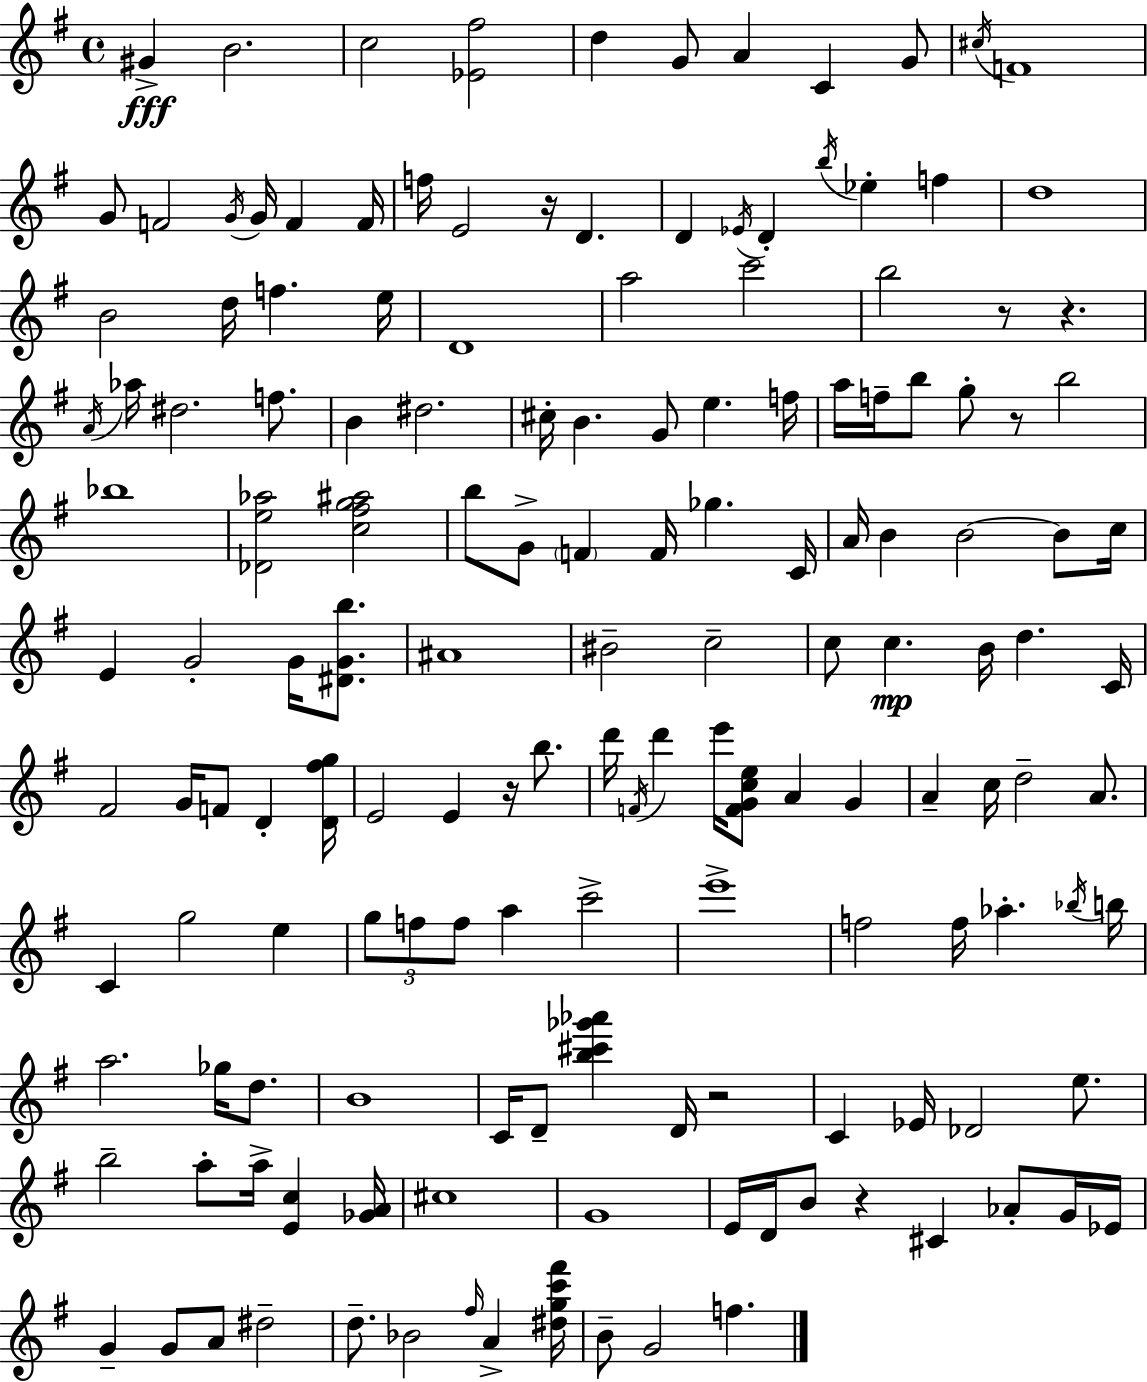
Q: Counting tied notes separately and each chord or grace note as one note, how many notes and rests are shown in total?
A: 155